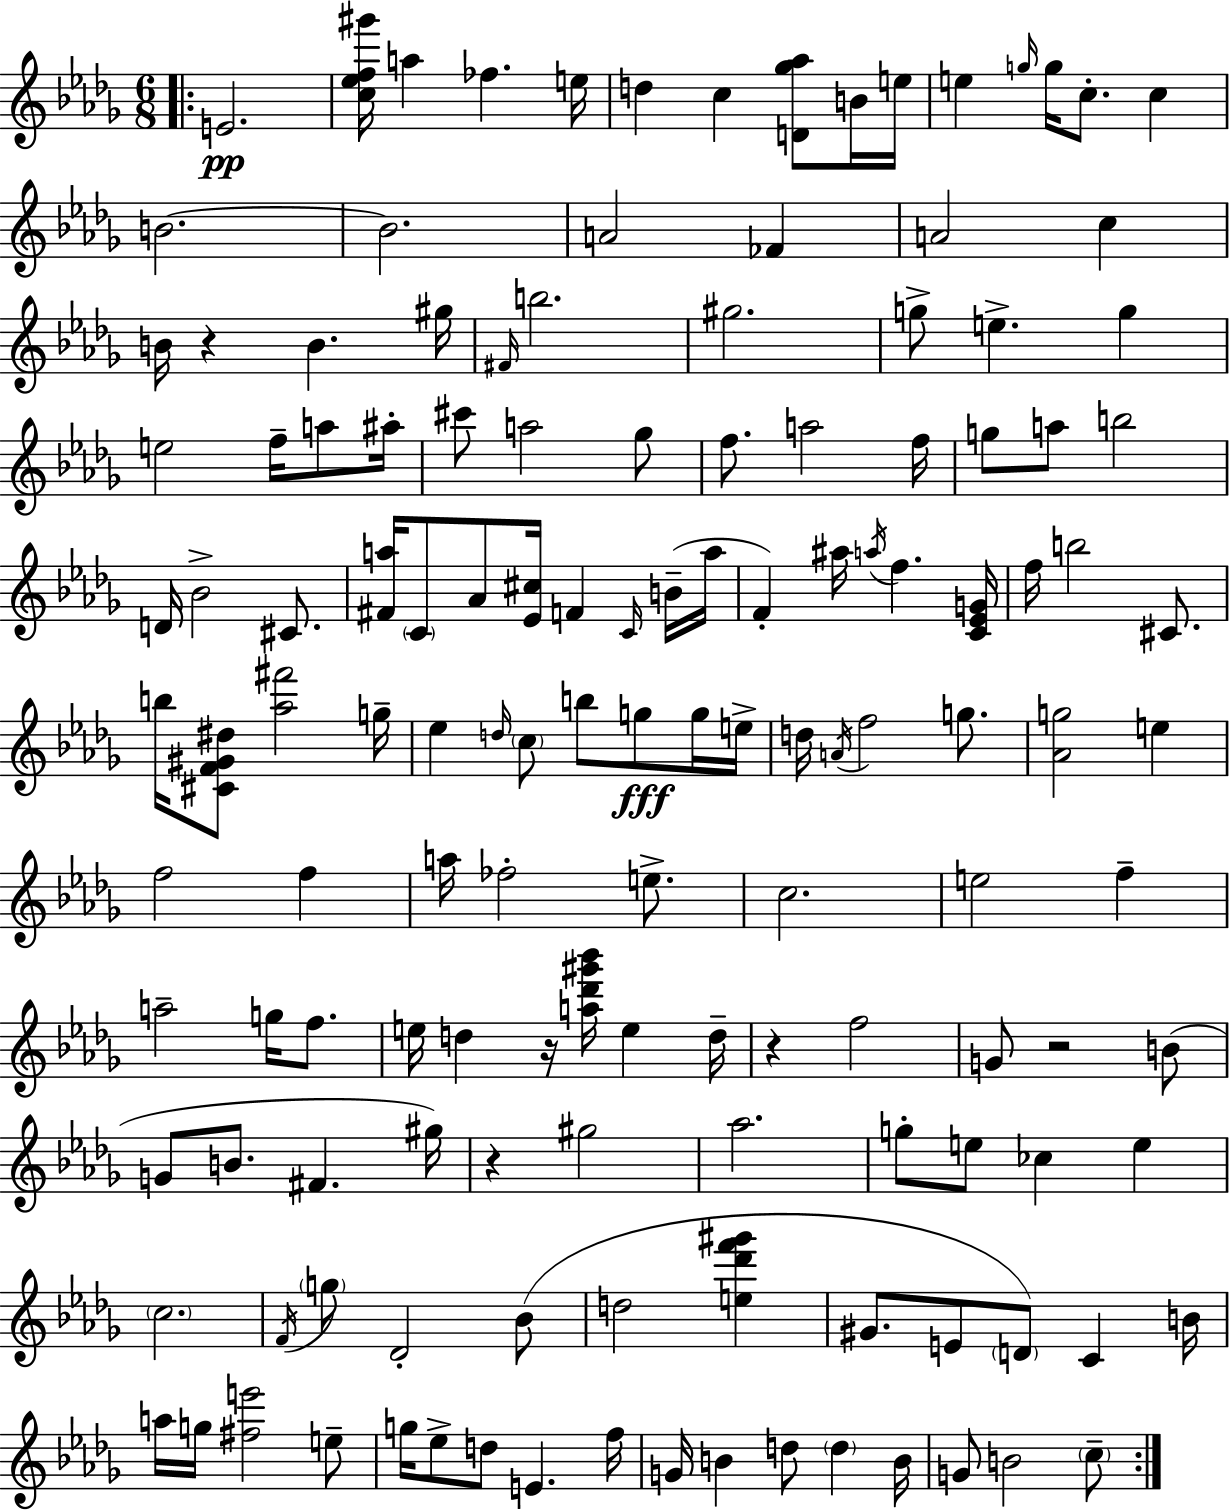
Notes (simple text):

E4/h. [C5,Eb5,F5,G#6]/s A5/q Fb5/q. E5/s D5/q C5/q [D4,Gb5,Ab5]/e B4/s E5/s E5/q {G5/s} G5/s C5/e. C5/q B4/h. B4/h. A4/h Fb4/q A4/h C5/q B4/s R/q B4/q. G#5/s {F#4/s} B5/h. G#5/h. G5/e E5/q. G5/q E5/h F5/s A5/e A#5/s C#6/e A5/h Gb5/e F5/e. A5/h F5/s G5/e A5/e B5/h D4/s Bb4/h C#4/e. [F#4,A5]/s C4/e Ab4/e [Eb4,C#5]/s F4/q {C4/s} B4/s A5/s F4/q A#5/s {A5/s} F5/q. [C4,Eb4,G4]/s F5/s B5/h C#4/e. B5/s [C#4,F4,G#4,D#5]/e [Ab5,F#6]/h G5/s Eb5/q {D5/s} C5/e B5/e G5/e G5/s E5/s D5/s {A4/s} F5/h G5/e. [Ab4,G5]/h E5/q F5/h F5/q A5/s Fb5/h E5/e. C5/h. E5/h F5/q A5/h G5/s F5/e. E5/s D5/q R/s [A5,Db6,G#6,Bb6]/s E5/q D5/s R/q F5/h G4/e R/h B4/e G4/e B4/e. F#4/q. G#5/s R/q G#5/h Ab5/h. G5/e E5/e Cb5/q E5/q C5/h. {F4/s} G5/e Db4/h Bb4/e D5/h [E5,Db6,F6,G#6]/q G#4/e. E4/e D4/e C4/q B4/s A5/s G5/s [F#5,E6]/h E5/e G5/s Eb5/e D5/e E4/q. F5/s G4/s B4/q D5/e D5/q B4/s G4/e B4/h C5/e